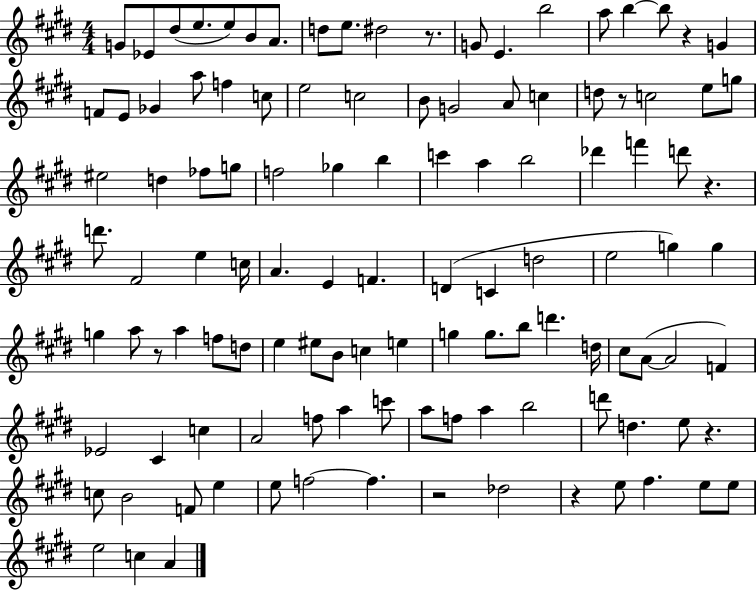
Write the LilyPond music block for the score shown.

{
  \clef treble
  \numericTimeSignature
  \time 4/4
  \key e \major
  g'8 ees'8 dis''8( e''8. e''8) b'8 a'8. | d''8 e''8. dis''2 r8. | g'8 e'4. b''2 | a''8 b''4~ b''8 r4 g'4 | \break f'8 e'8 ges'4 a''8 f''4 c''8 | e''2 c''2 | b'8 g'2 a'8 c''4 | d''8 r8 c''2 e''8 g''8 | \break eis''2 d''4 fes''8 g''8 | f''2 ges''4 b''4 | c'''4 a''4 b''2 | des'''4 f'''4 d'''8 r4. | \break d'''8. fis'2 e''4 c''16 | a'4. e'4 f'4. | d'4( c'4 d''2 | e''2 g''4) g''4 | \break g''4 a''8 r8 a''4 f''8 d''8 | e''4 eis''8 b'8 c''4 e''4 | g''4 g''8. b''8 d'''4. d''16 | cis''8 a'8~( a'2 f'4) | \break ees'2 cis'4 c''4 | a'2 f''8 a''4 c'''8 | a''8 f''8 a''4 b''2 | d'''8 d''4. e''8 r4. | \break c''8 b'2 f'8 e''4 | e''8 f''2~ f''4. | r2 des''2 | r4 e''8 fis''4. e''8 e''8 | \break e''2 c''4 a'4 | \bar "|."
}